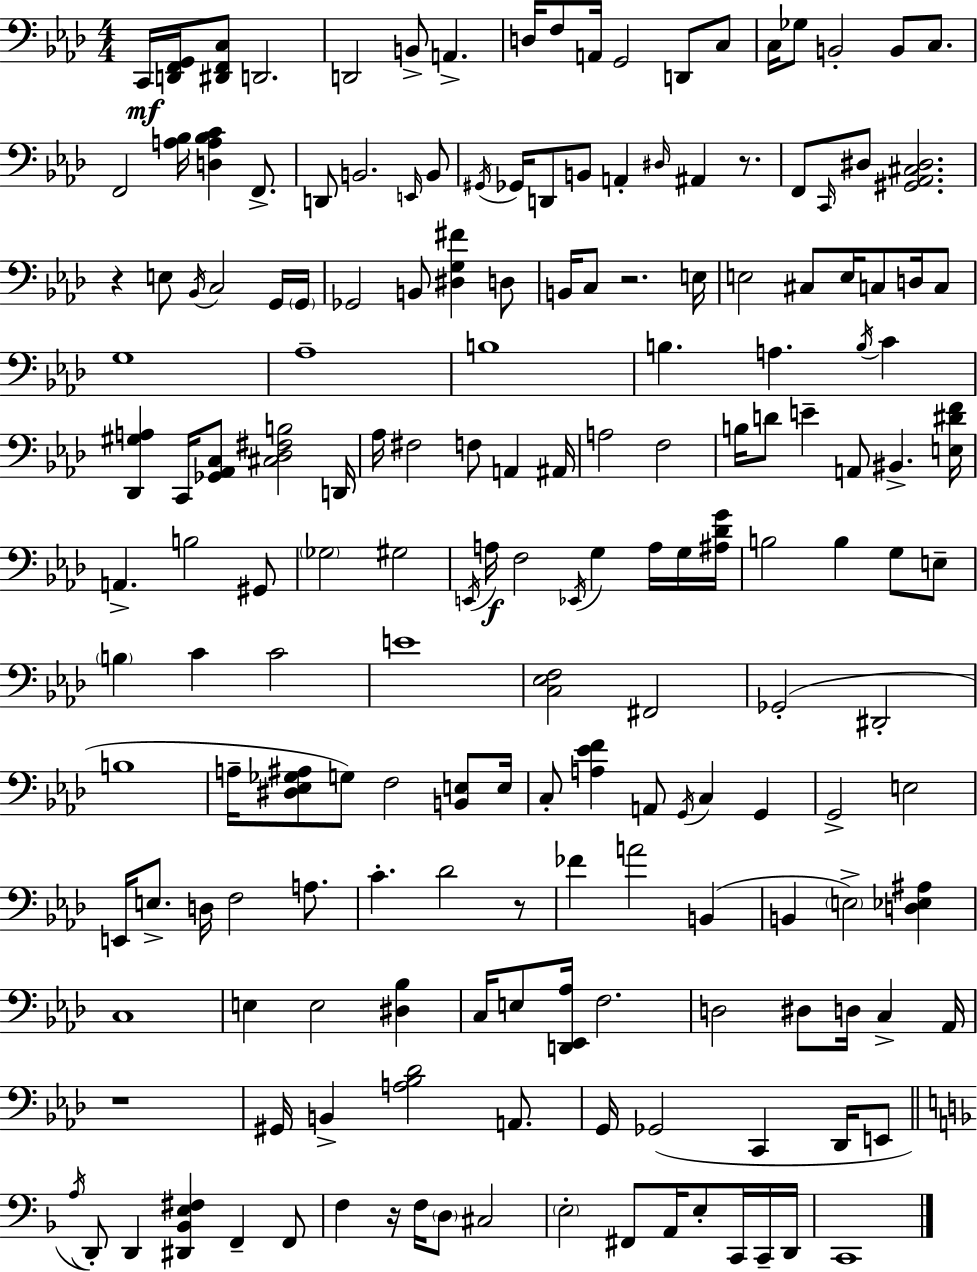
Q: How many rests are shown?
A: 6